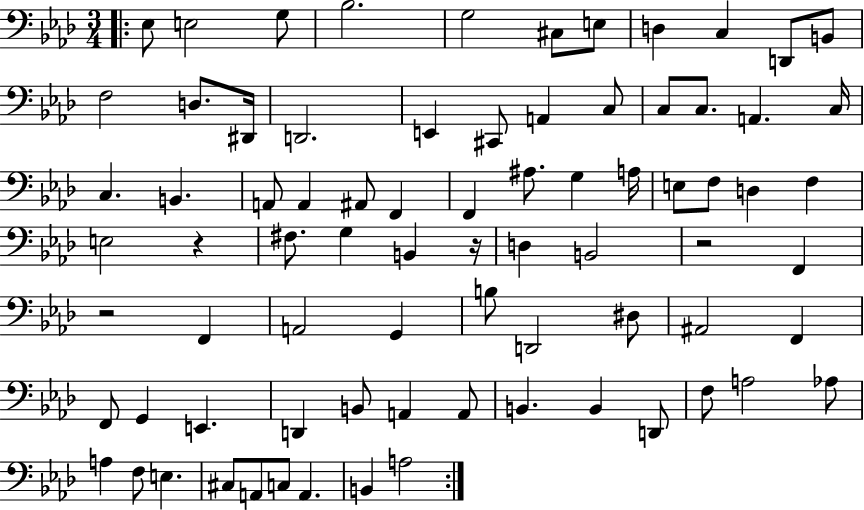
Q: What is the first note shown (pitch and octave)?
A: Eb3